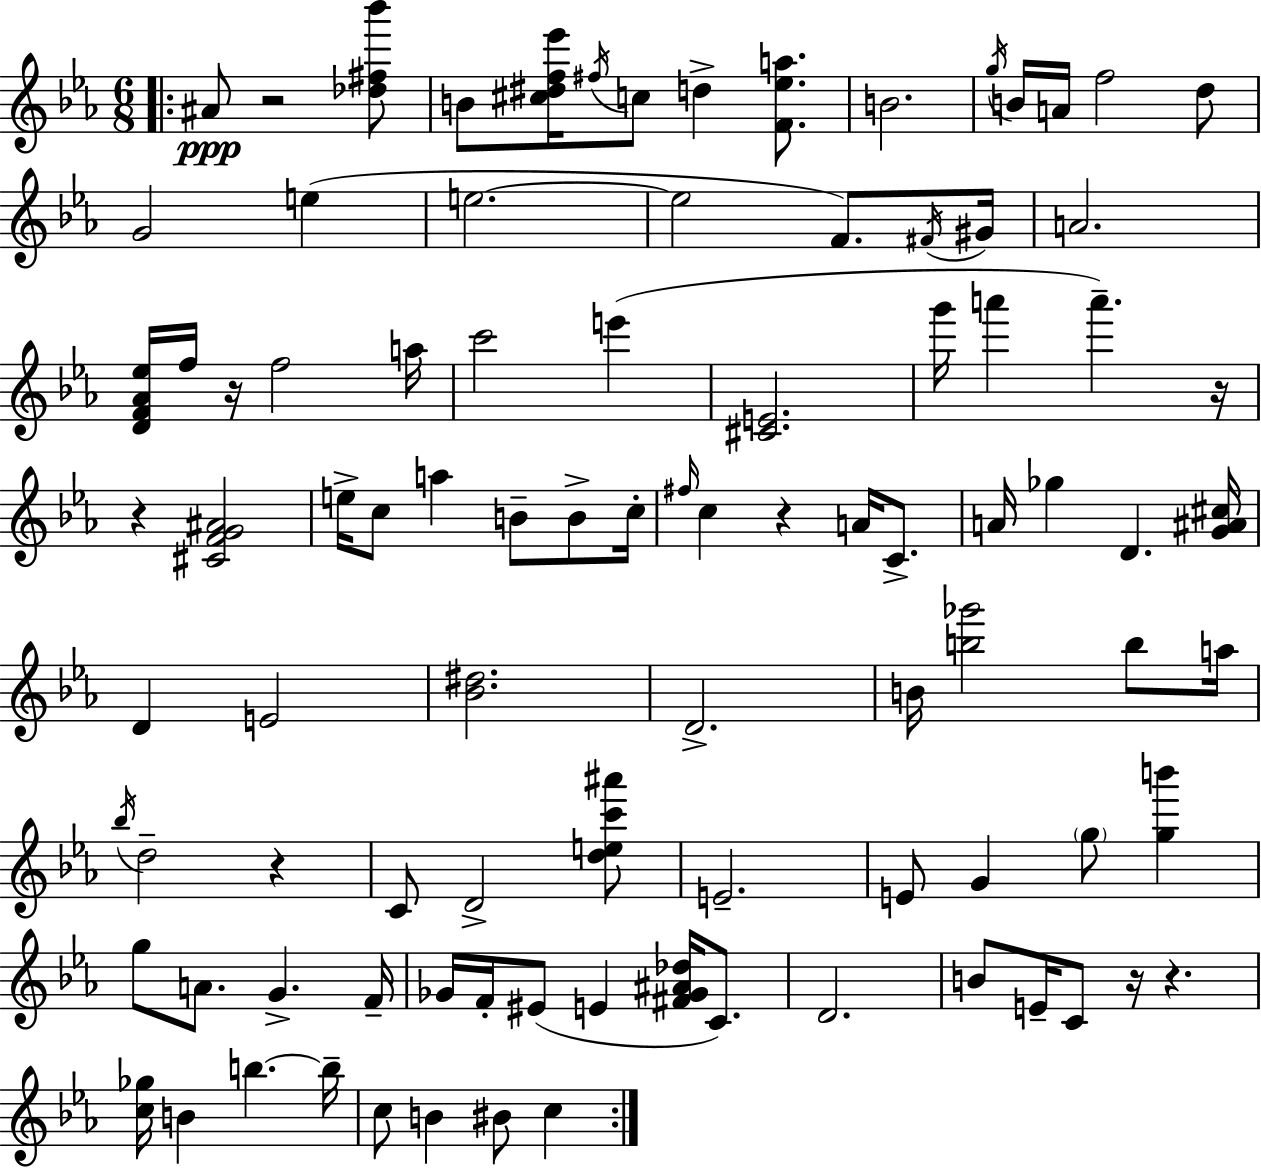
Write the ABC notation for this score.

X:1
T:
M:6/8
L:1/8
K:Cm
|: !ppp!^A z4 [_d^fb'] | =B [^c^dfe']/2 {/^f/2} =c !accent!=d2 [=Fe=a]3/2 | =B6 | {/g/2} =B/2 =A/2 f4 d |
G4 (=e2 | =e6- | =e4 F3/2) {/^F/2} ^G/2 | =A6 |
[DFAe]/2 f/2 z/2 f4 =a/2 | c'4 (=e'2 | [^C=E]6 | g'/2 =a'2 !tenuto!=a'3) z/2 |
z2 [^CFG^A]4 | !accent!=e/2 c =a2 !tenuto!=B !accent!=B .c/2 | {^f/2} c2 z2 =A/2 !accent!C3/2 | =A/2 _g2 D3 [=G^A^c]/2 |
D2 =E4 | [B^d]6 | !accent!D6 | =B/2 [=b_g']4 =b =a/2 |
{/b/2} !tenuto!d4 z2 | C !accent!D4 [d=ec'^a'] | !tenuto!=E6 | =E G2 g [g=b']2 |
g =A3/2 !accent!G3 !tenuto!F/2 | _G/2 .F/2 (^E =E2 [^F_G^A_d]/2 C3/2) | D6 | =B !tenuto!=E/2 C z/2 z3 |
[c_g]/2 =B2 =b3- !tenuto!=b/2 | c =B2 ^B c2 :|